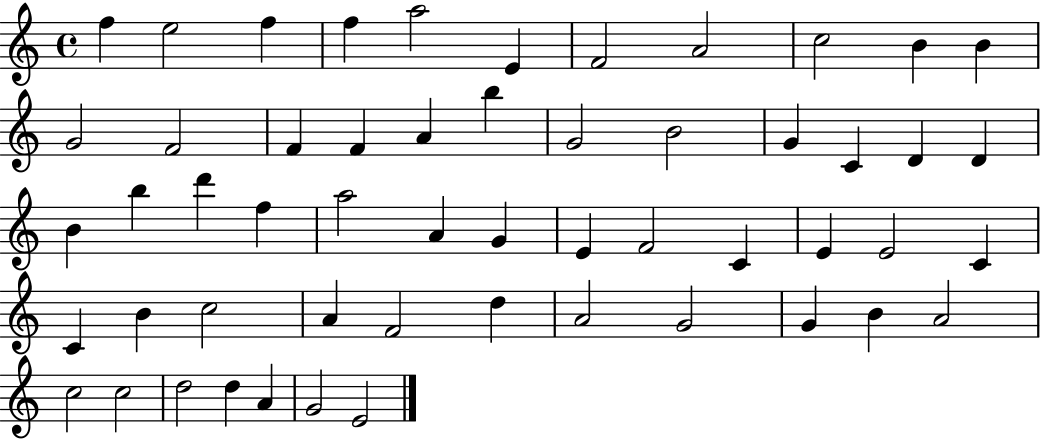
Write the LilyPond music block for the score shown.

{
  \clef treble
  \time 4/4
  \defaultTimeSignature
  \key c \major
  f''4 e''2 f''4 | f''4 a''2 e'4 | f'2 a'2 | c''2 b'4 b'4 | \break g'2 f'2 | f'4 f'4 a'4 b''4 | g'2 b'2 | g'4 c'4 d'4 d'4 | \break b'4 b''4 d'''4 f''4 | a''2 a'4 g'4 | e'4 f'2 c'4 | e'4 e'2 c'4 | \break c'4 b'4 c''2 | a'4 f'2 d''4 | a'2 g'2 | g'4 b'4 a'2 | \break c''2 c''2 | d''2 d''4 a'4 | g'2 e'2 | \bar "|."
}